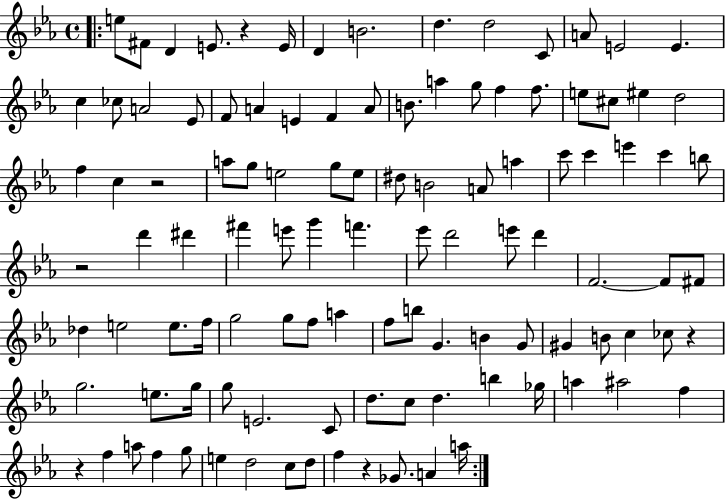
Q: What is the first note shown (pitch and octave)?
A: E5